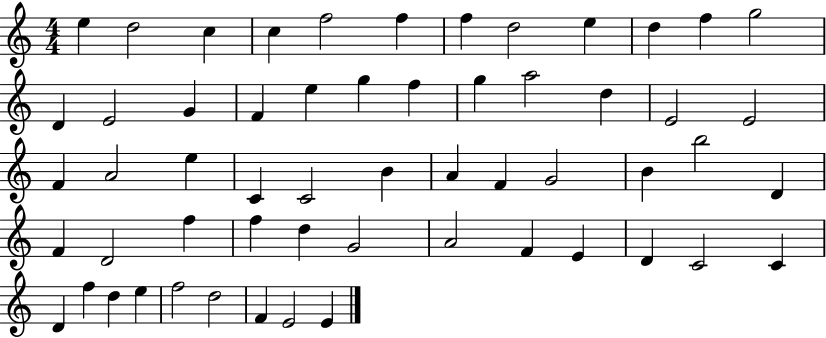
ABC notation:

X:1
T:
M:4/4
L:1/8
K:C
e2 d4 c2 | c2 f4 f2 | f2 d4 e2 | d2 f2 g4 |
D2 E4 G2 | F2 e2 g2 f2 | g2 a4 d2 | E4 E4 |
F2 A4 e2 | C2 C4 B2 | A2 F2 G4 | B2 b4 D2 |
F2 D4 f2 | f2 d2 G4 | A4 F2 E2 | D2 C4 C2 |
D2 f2 d2 e2 | f4 d4 | F2 E4 E2 |]